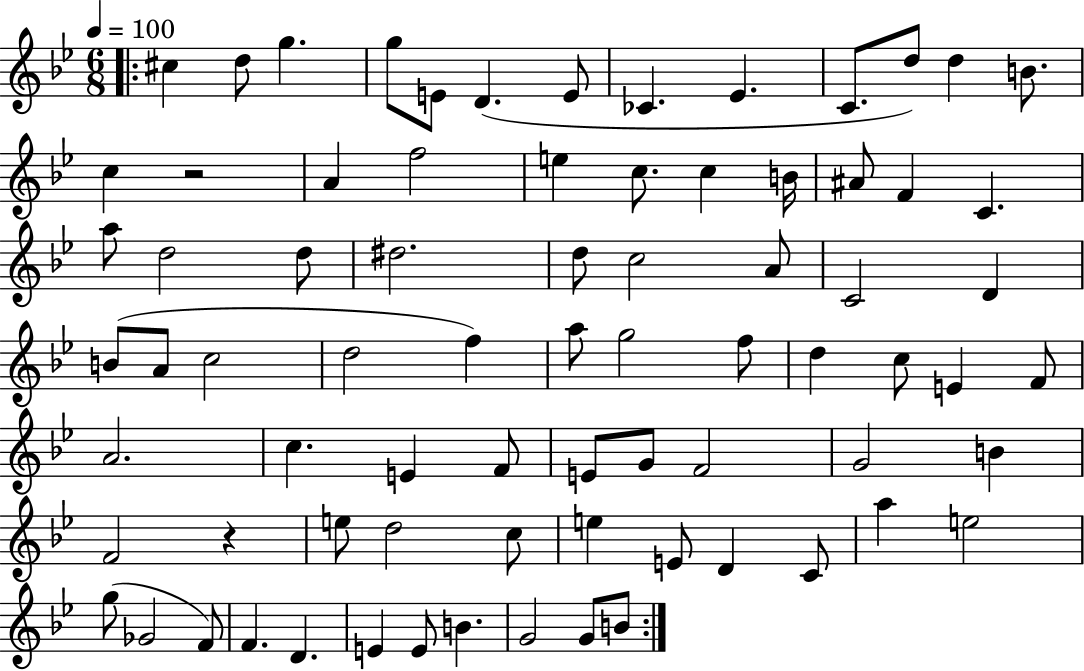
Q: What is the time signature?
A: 6/8